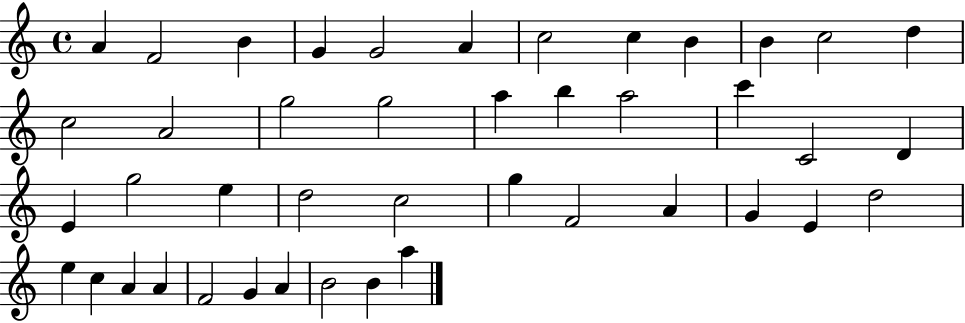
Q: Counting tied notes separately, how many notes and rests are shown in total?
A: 43